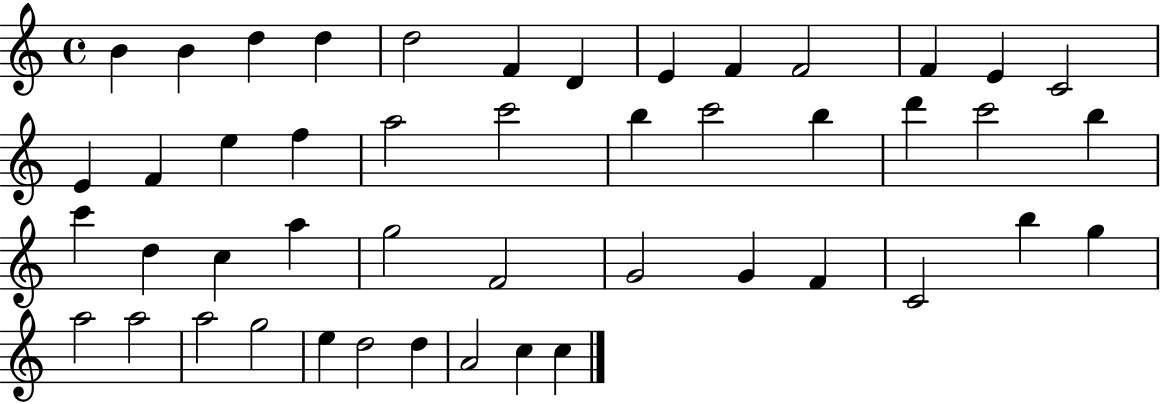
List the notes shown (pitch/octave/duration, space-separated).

B4/q B4/q D5/q D5/q D5/h F4/q D4/q E4/q F4/q F4/h F4/q E4/q C4/h E4/q F4/q E5/q F5/q A5/h C6/h B5/q C6/h B5/q D6/q C6/h B5/q C6/q D5/q C5/q A5/q G5/h F4/h G4/h G4/q F4/q C4/h B5/q G5/q A5/h A5/h A5/h G5/h E5/q D5/h D5/q A4/h C5/q C5/q